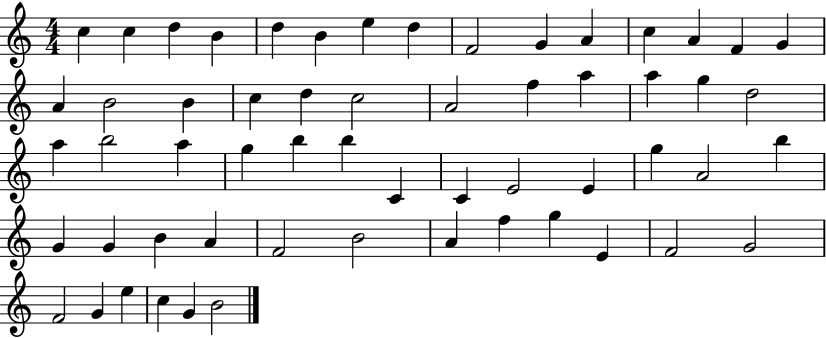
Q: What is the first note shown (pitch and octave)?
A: C5